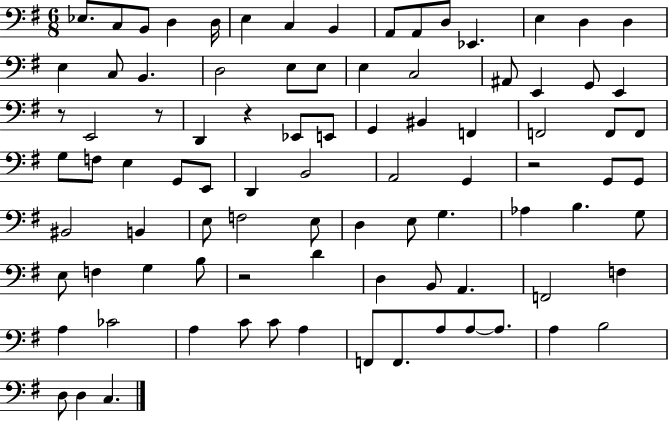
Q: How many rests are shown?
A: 5